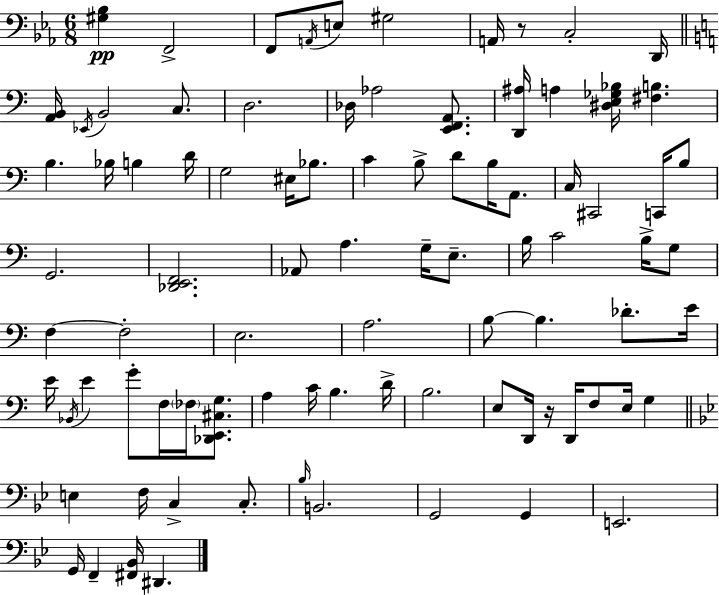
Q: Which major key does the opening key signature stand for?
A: Eb major